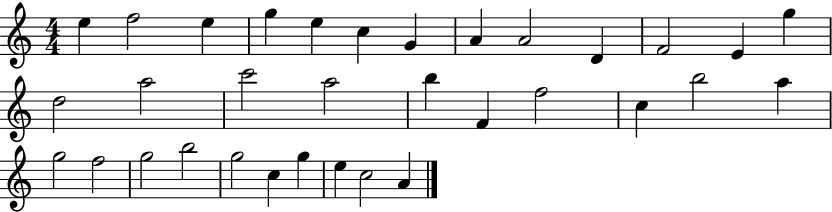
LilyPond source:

{
  \clef treble
  \numericTimeSignature
  \time 4/4
  \key c \major
  e''4 f''2 e''4 | g''4 e''4 c''4 g'4 | a'4 a'2 d'4 | f'2 e'4 g''4 | \break d''2 a''2 | c'''2 a''2 | b''4 f'4 f''2 | c''4 b''2 a''4 | \break g''2 f''2 | g''2 b''2 | g''2 c''4 g''4 | e''4 c''2 a'4 | \break \bar "|."
}